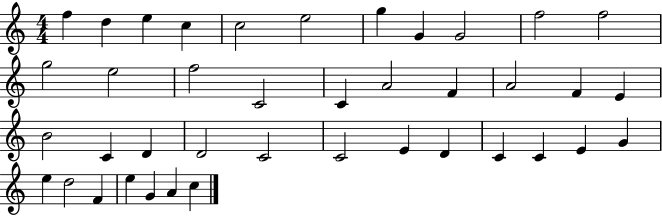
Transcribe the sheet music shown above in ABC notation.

X:1
T:
M:4/4
L:1/8
K:C
f2 d2 e2 c2 | c4 e4 | g2 G2 G4 | f4 f4 |
g4 e4 | f4 C4 | C2 A4 F2 | A4 F2 E2 |
B4 C2 D2 | D4 C4 | C4 E2 D2 | C2 C2 E2 G2 |
e2 d4 F2 | e2 G2 A2 c2 |]